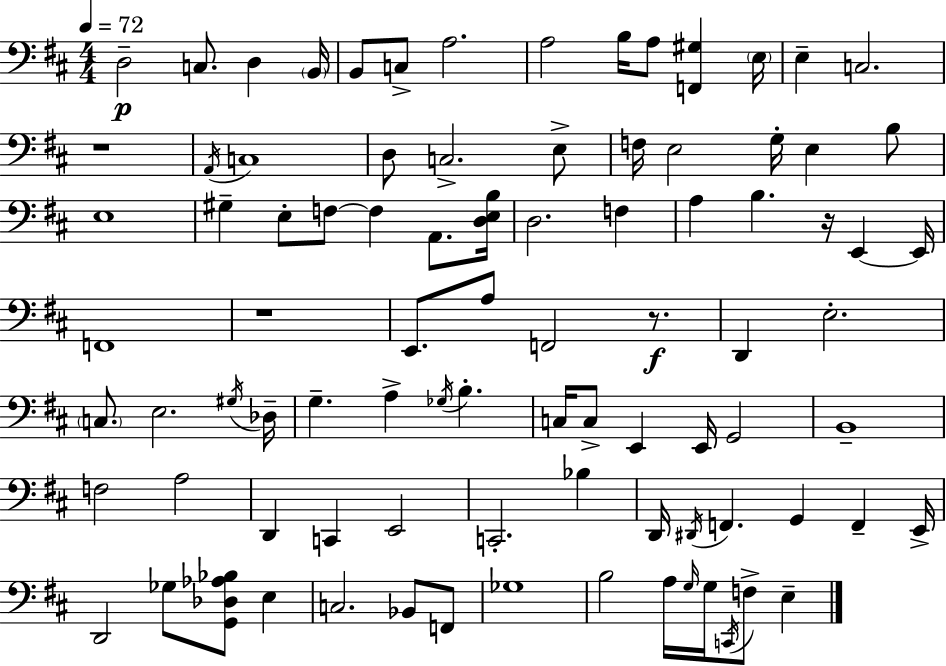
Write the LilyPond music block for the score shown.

{
  \clef bass
  \numericTimeSignature
  \time 4/4
  \key d \major
  \tempo 4 = 72
  d2--\p c8. d4 \parenthesize b,16 | b,8 c8-> a2. | a2 b16 a8 <f, gis>4 \parenthesize e16 | e4-- c2. | \break r1 | \acciaccatura { a,16 } c1 | d8 c2.-> e8-> | f16 e2 g16-. e4 b8 | \break e1 | gis4-- e8-. f8~ f4 a,8. <d e b>16 | d2. f4 | a4 b4. r16 e,4~ e,16 | \break f,1 | r1 | e,8. a8 f,2 r8.\f | d,4 e2.-. | \break \parenthesize c8. e2. \acciaccatura { gis16 } des16-- | g4.-- a4-> \acciaccatura { ges16 } b4.-. | c16 c8-> e,4 e,16 g,2 | b,1-- | \break f2 a2 | d,4 c,4 e,2 | c,2.-. bes4 | d,16 \acciaccatura { dis,16 } f,4. g,4 f,4-- e,16-> | \break d,2 ges8 <g, des aes bes>8 e4 | c2. bes,8 f,8 | ges1 | b2 a16 \grace { g16 } g16 \acciaccatura { c,16 } f8-> e4-- | \break \bar "|."
}